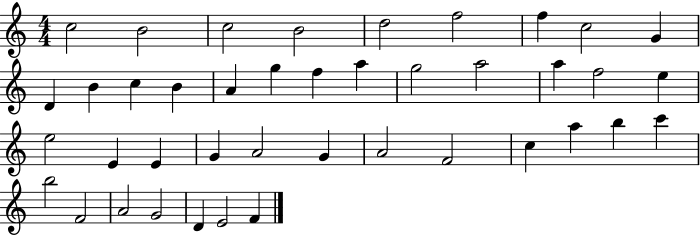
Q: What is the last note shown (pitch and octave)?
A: F4